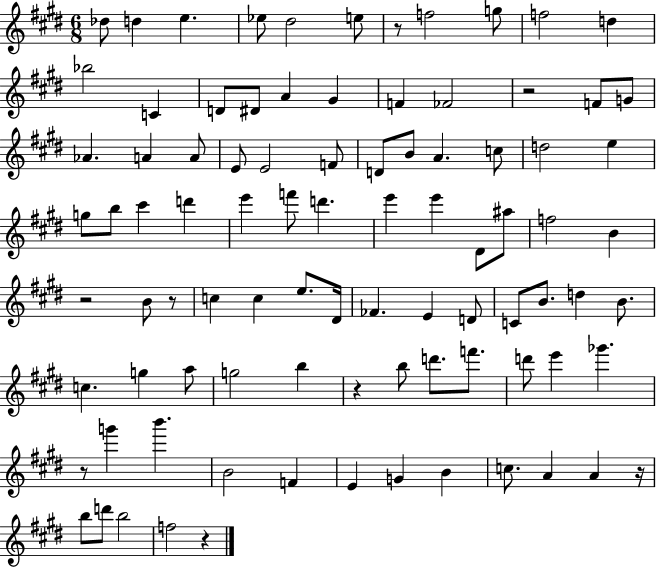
X:1
T:
M:6/8
L:1/8
K:E
_d =d2 e3 | _e d4 =e | z =f4 =g | =f4 =d2 |
_b4 =C2 | =D ^D A2 G2 | =F2 _F4 | z4 =F =G |
_A3 =A2 =A | E E4 =F | =D B A3 =c | =d4 e2 |
=g b c'2 =d'2 | e'2 =f' =d'3 | e'2 e'2 D ^a | =f4 B2 |
z4 B z | =c2 =c2 e3/2 D/2 | _F3 E2 =D | =C B3/2 =d2 B3/2 |
=c3 =g2 a | =g4 b2 | z2 b =d'3/2 =f'3/2 | =d' e'2 _g'3 |
z =g'2 b'3 | B4 =F2 | E2 =G2 B2 | =c3/2 A2 A2 z/2 |
b =d' b4 | =f4 z2 |]